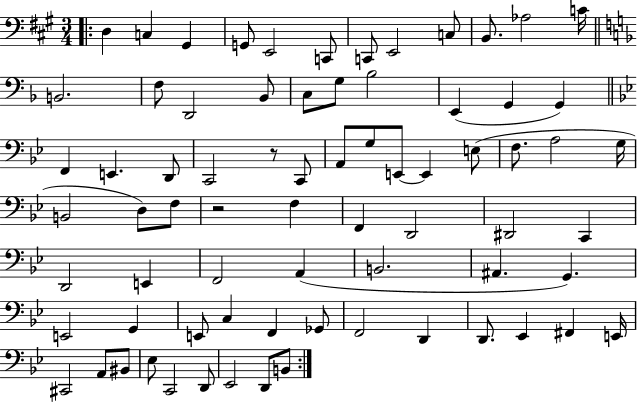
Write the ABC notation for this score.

X:1
T:
M:3/4
L:1/8
K:A clef=bass
|: D,2 =C,2 G,,2 | =G,, E,,4 =C,, | =C,, E,,4 =C, | B,,3/2 _A,4 =C/2 ||
K:F clef=bass
=B,,6 | F, D,,4 B,, | C, G, B,4 | (E,,2 G,,2 G,,2) ||
K:Bb clef=bass
F,,2 =E,,3 D,, | C,,4 z C,, | A,, G, =E,,- =E,,2 (=E, | F,3/2 A,4 G,/2 |
=B,,4 D,) F, | z4 F,2 | F,,2 D,,4 | ^D,,4 C,,2 |
D,,4 =E,,2 | F,,4 (A,,2 | =B,,6 | ^A,,3 G,,3) |
=E,,4 G,,2 | =E,, C,2 F,,2 _G,, | F,,4 D,,2 | D,,3/2 E,,2 ^F,,2 =E,,/2 |
^C,,4 A,, ^B,, | E, C,,4 D,, | E,,4 D,, =B,, :|